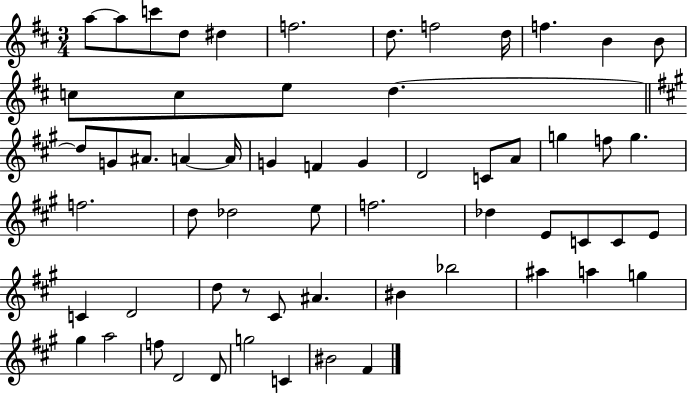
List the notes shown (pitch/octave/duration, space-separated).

A5/e A5/e C6/e D5/e D#5/q F5/h. D5/e. F5/h D5/s F5/q. B4/q B4/e C5/e C5/e E5/e D5/q. D5/e G4/e A#4/e. A4/q A4/s G4/q F4/q G4/q D4/h C4/e A4/e G5/q F5/e G5/q. F5/h. D5/e Db5/h E5/e F5/h. Db5/q E4/e C4/e C4/e E4/e C4/q D4/h D5/e R/e C#4/e A#4/q. B#4/q Bb5/h A#5/q A5/q G5/q G#5/q A5/h F5/e D4/h D4/e G5/h C4/q B#4/h F#4/q